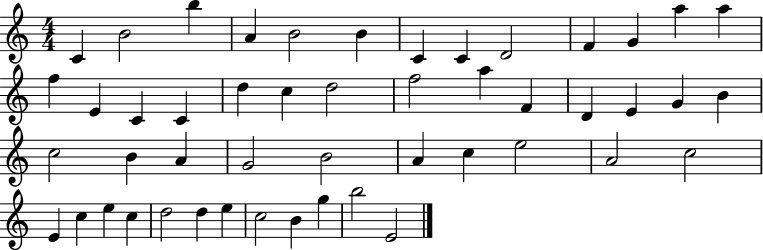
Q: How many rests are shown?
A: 0